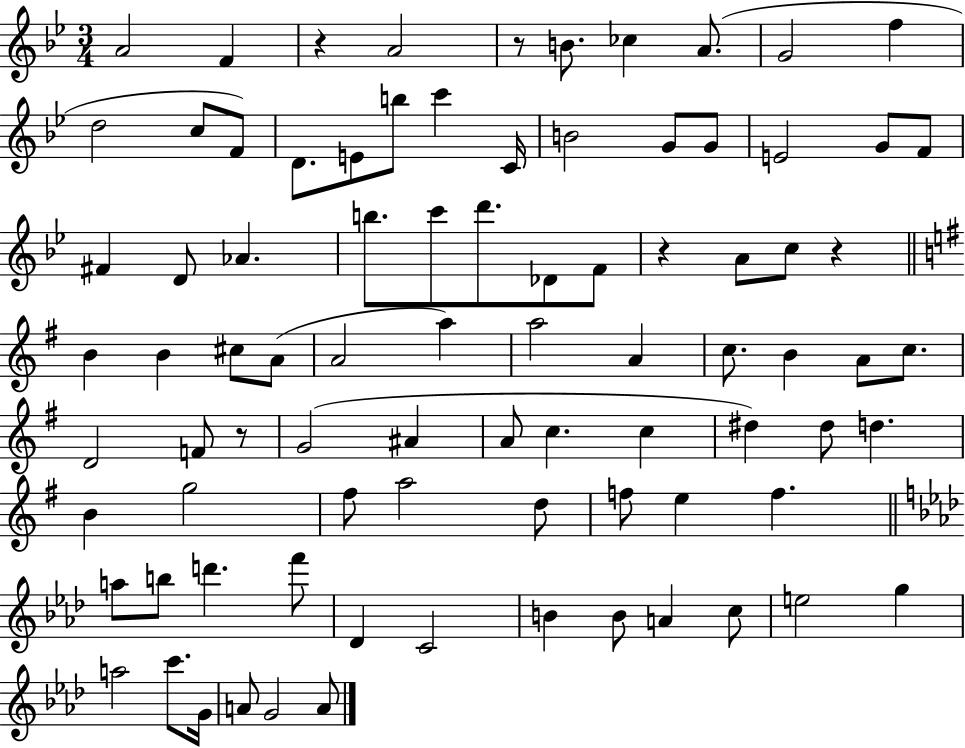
A4/h F4/q R/q A4/h R/e B4/e. Cb5/q A4/e. G4/h F5/q D5/h C5/e F4/e D4/e. E4/e B5/e C6/q C4/s B4/h G4/e G4/e E4/h G4/e F4/e F#4/q D4/e Ab4/q. B5/e. C6/e D6/e. Db4/e F4/e R/q A4/e C5/e R/q B4/q B4/q C#5/e A4/e A4/h A5/q A5/h A4/q C5/e. B4/q A4/e C5/e. D4/h F4/e R/e G4/h A#4/q A4/e C5/q. C5/q D#5/q D#5/e D5/q. B4/q G5/h F#5/e A5/h D5/e F5/e E5/q F5/q. A5/e B5/e D6/q. F6/e Db4/q C4/h B4/q B4/e A4/q C5/e E5/h G5/q A5/h C6/e. G4/s A4/e G4/h A4/e